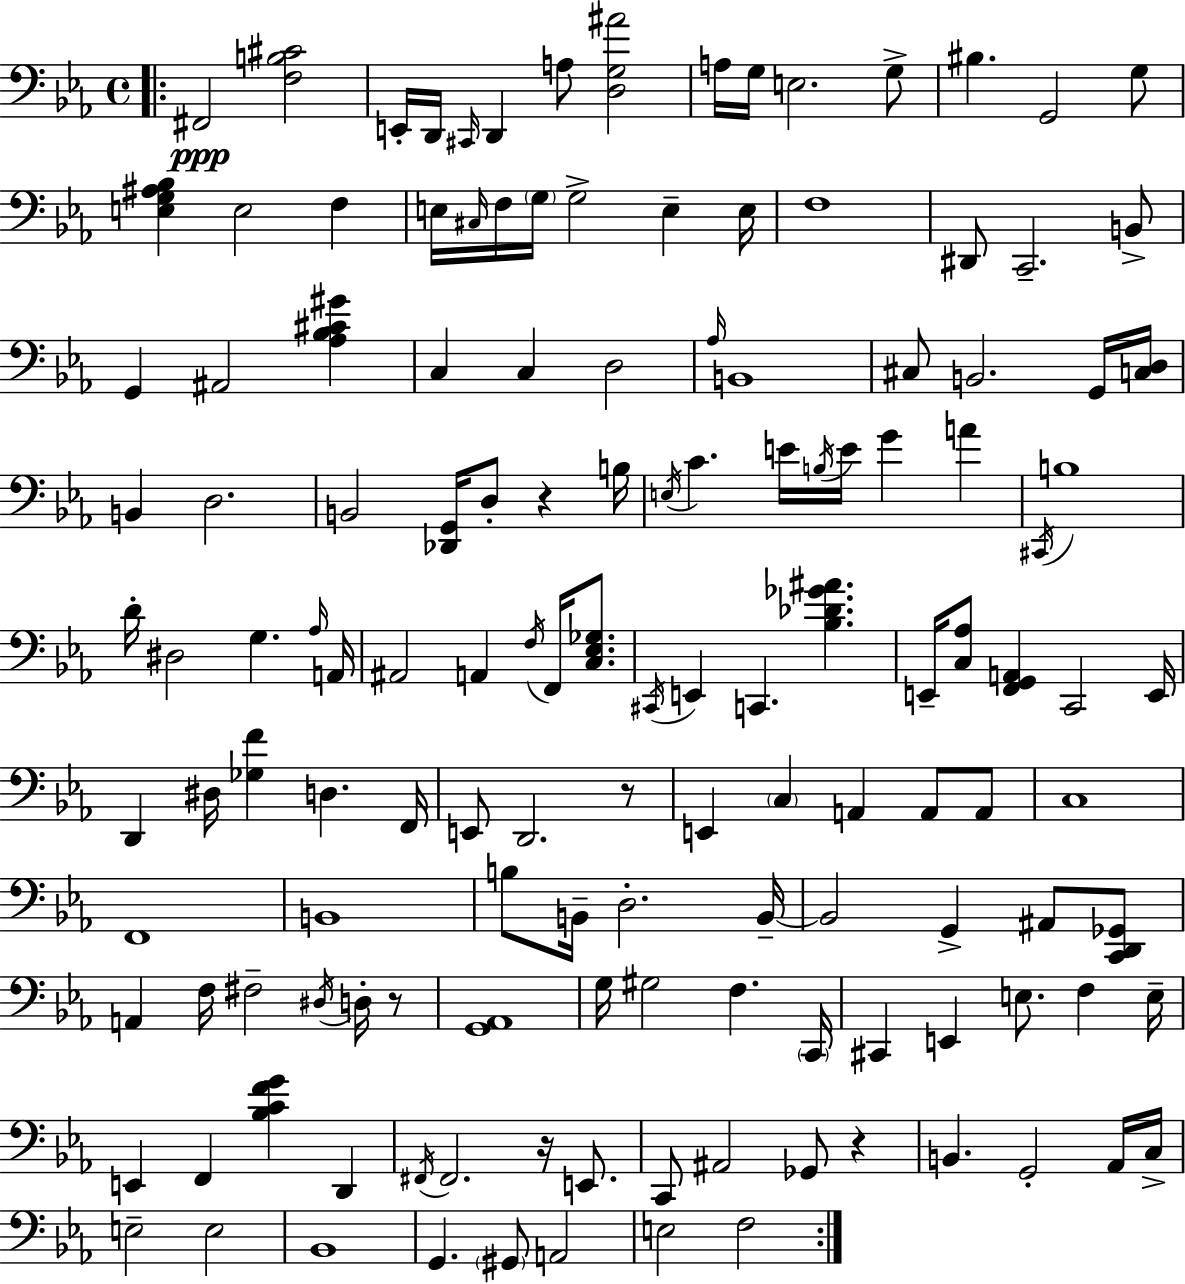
X:1
T:
M:C
L:1/8
K:Eb clef=bass
|: !ppp!^F,,4 [=F,=B,^C]4 | .=E,,/2 D,,/2 {^C,,/2} D,,2 =A, [D,G,^A]4 | =A,/2 G,/2 =E,6 !accent!G, | ^B,3 G,,4 G, |
[=E,G,^A,B,]2 =E,4 F,2 | =E,/2 {^C,/2} F,/2 G,/2 !accent!G,4 !tenuto!=E,2 =E,/2 | F,8 | ^D,, !tenuto!C,,6 !accent!=B,, |
G,,2 ^A,,4 [_A,B,^C^G]2 | C,2 C,2 D,4 | {A,/2} =B,,8 | ^C, =B,,6 G,,/2 [=C,D,]/2 |
=B,,2 D,6 | =B,,4 [_D,,G,,]/2 .=D, z2 =B,/2 | {/=E,/2} C3 =E/2 {/=B,/2} =E/2 G2 =A2 | {/^C,,/2} =B,8 |
.D/2 ^D,4 G,3 {A,/2} =A,,/2 | ^A,,4 =A,,2 {/F,/2} F,,/2 [C,E,_G,]3/2 | {/^C,,/2} =E,,2 =C,,3 [B,_D_G^A]3 | !tenuto!=E,,/2 [C,A,] [F,,G,,=A,,]2 C,,4 =E,,/2 |
D,,2 ^D,/2 [_G,F]2 =D,3 F,,/2 | =E,, D,,6 z | =E,,2 C,2 =A,,2 =A,, =A,, | C,8 |
F,,8 | =B,,8 | =B, !tenuto!=B,,/2 .D,6 !tenuto!=B,,/2- | =B,,4 !accent!G,,2 ^A,, [C,,D,,_G,,] |
=A,,2 F,/2 !tenuto!^F,4 {/^D,/2} .=D,/2 z | [G,,A,,]8 | G,/2 ^G,4 F,3 C,,/2 | ^C,,2 =E,,2 =E,3/2 F,2 !tenuto!=E,/2 |
=E,,2 F,,2 [B,CFG]2 D,,2 | {/^F,,/2} ^F,,6 z/2 =E,,3/2 | C,, ^A,,4 _G,, z2 | =B,,3 .G,,4 A,,/2 !accent!C,/2 |
!tenuto!=E,4 =E,4 | B,,8 | G,,3 ^G,, =A,,4 | =E,4 F,4 :|